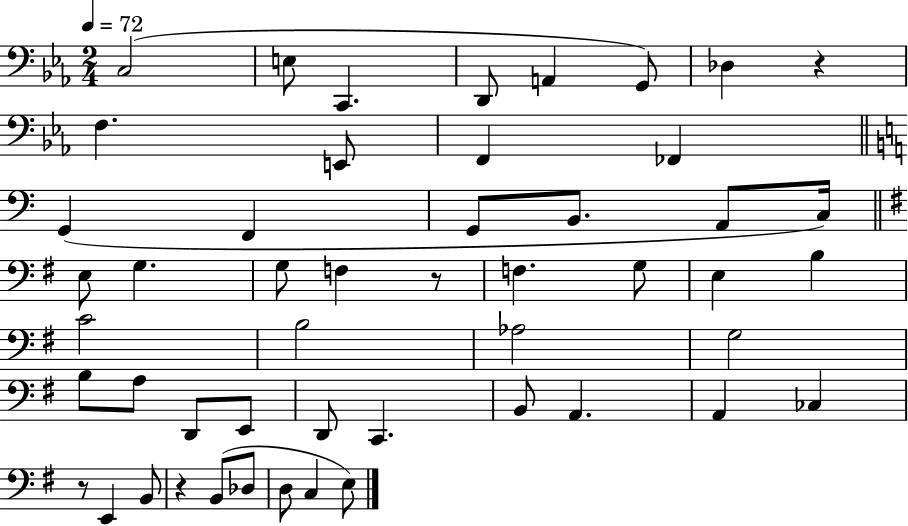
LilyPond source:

{
  \clef bass
  \numericTimeSignature
  \time 2/4
  \key ees \major
  \tempo 4 = 72
  c2( | e8 c,4. | d,8 a,4 g,8) | des4 r4 | \break f4. e,8 | f,4 fes,4 | \bar "||" \break \key c \major g,4( f,4 | g,8 b,8. a,8 c16) | \bar "||" \break \key g \major e8 g4. | g8 f4 r8 | f4. g8 | e4 b4 | \break c'2 | b2 | aes2 | g2 | \break b8 a8 d,8 e,8 | d,8 c,4. | b,8 a,4. | a,4 ces4 | \break r8 e,4 b,8 | r4 b,8( des8 | d8 c4 e8) | \bar "|."
}